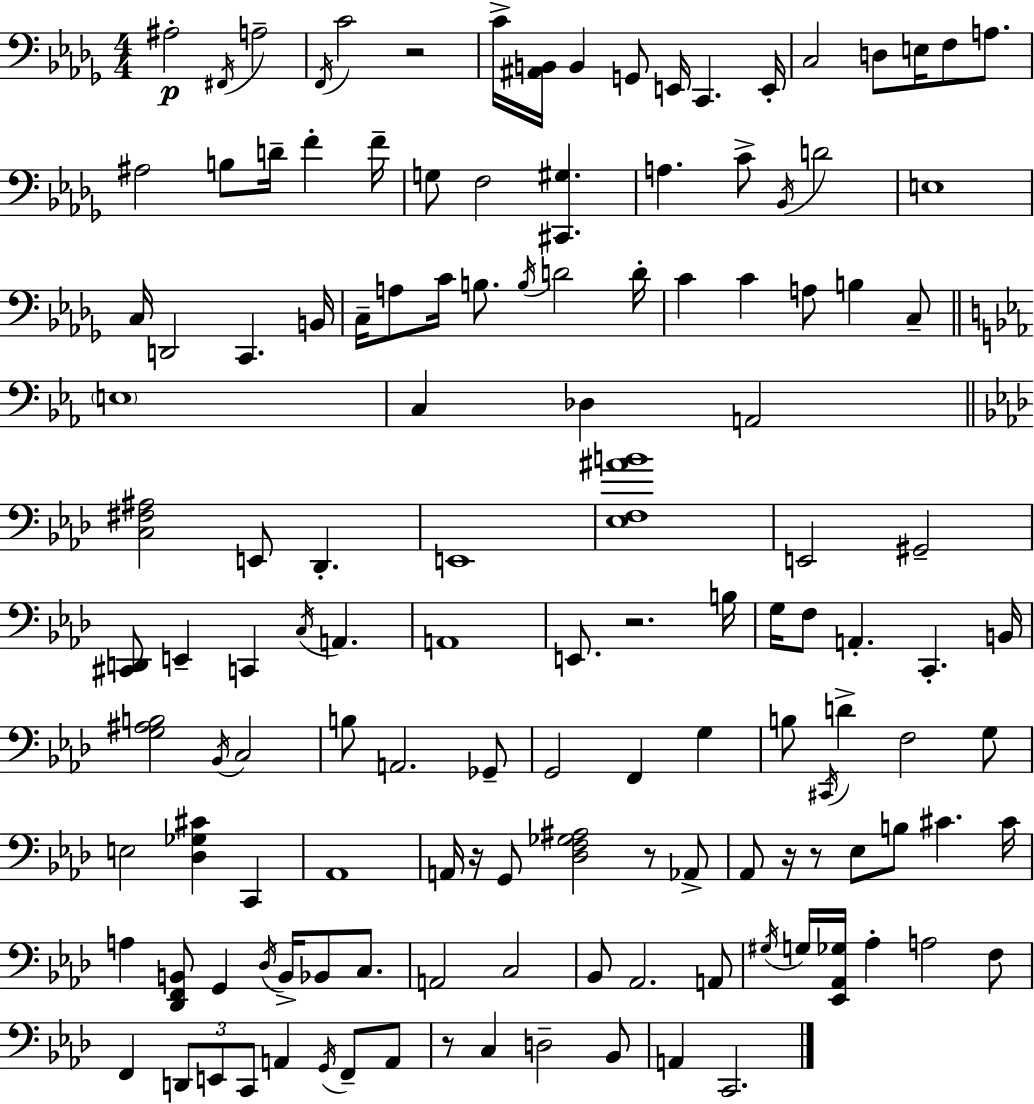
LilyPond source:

{
  \clef bass
  \numericTimeSignature
  \time 4/4
  \key bes \minor
  ais2-.\p \acciaccatura { fis,16 } a2-- | \acciaccatura { f,16 } c'2 r2 | c'16-> <ais, b,>16 b,4 g,8 e,16 c,4. e,16-. | c2 d8 e16 f8 a8. | \break ais2 b8 d'16-- f'4-. f'16-- | g8 f2 <cis, gis>4. | a4. c'8-> \acciaccatura { bes,16 } d'2 | e1 | \break c16 d,2 c,4. b,16 | c16-- a8 c'16 b8. \acciaccatura { b16 } d'2 d'16-. | c'4 c'4 a8 b4 c8-- | \bar "||" \break \key c \minor \parenthesize e1 | c4 des4 a,2 | \bar "||" \break \key aes \major <c fis ais>2 e,8 des,4.-. | e,1 | <ees f ais' b'>1 | e,2 gis,2-- | \break <cis, d,>8 e,4-- c,4 \acciaccatura { c16 } a,4. | a,1 | e,8. r2. b16 | g16 f8 a,4.-. c,4.-. b,16 | \break <g ais b>2 \acciaccatura { bes,16 } c2 | b8 a,2. ges,8-- | g,2 f,4 g4 | b8 \acciaccatura { cis,16 } d'4-> f2 g8 | \break e2 <des ges cis'>4 c,4 | aes,1 | a,16 r16 g,8 <des f ges ais>2 r8 aes,8-> | aes,8 r16 r8 ees8 b8 cis'4. cis'16 | \break a4 <des, f, b,>8 g,4 \acciaccatura { des16 } b,16-> bes,8 c8. | a,2 c2 | bes,8 aes,2. a,8 | \acciaccatura { gis16 } g16 <ees, aes, ges>16 aes4-. a2 f8 | \break f,4 \tuplet 3/2 { d,8 e,8 c,8 } a,4 \acciaccatura { g,16 } f,8-- a,8 | r8 c4 d2-- bes,8 | a,4 c,2. | \bar "|."
}